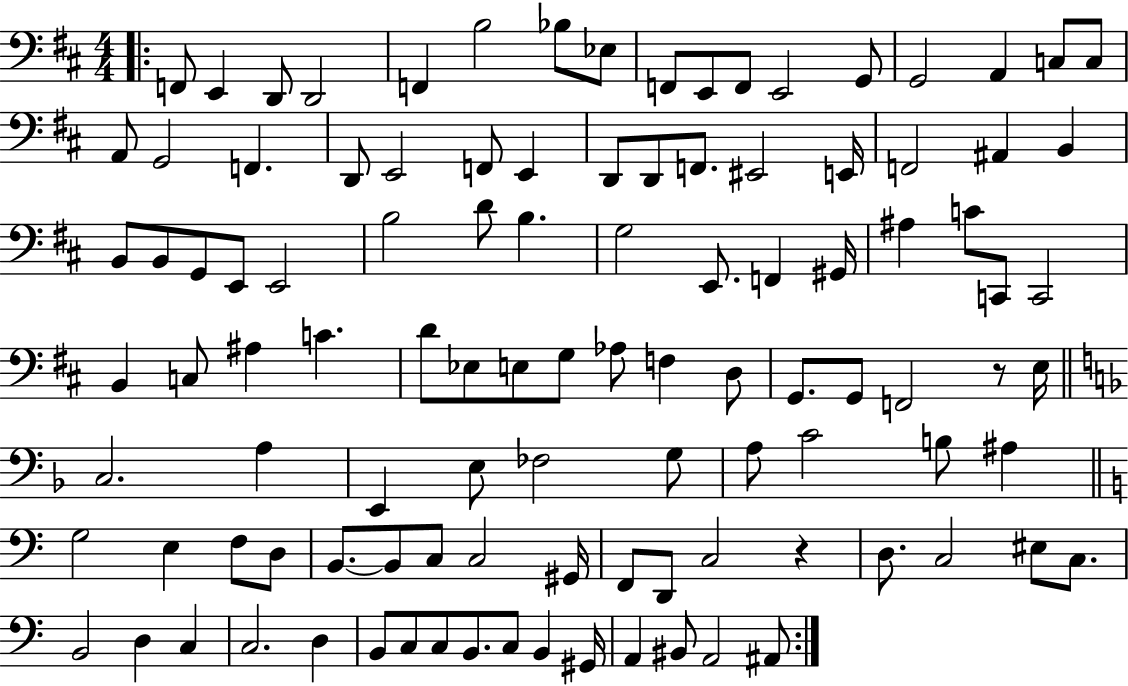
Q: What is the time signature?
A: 4/4